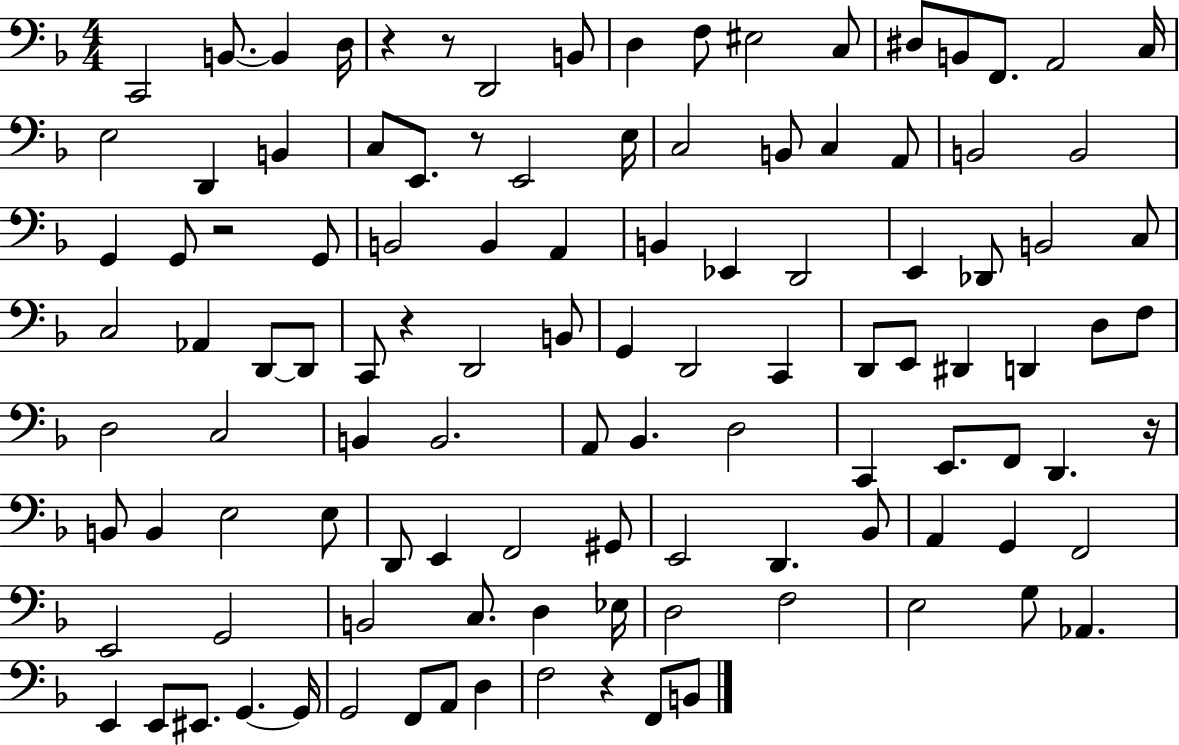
C2/h B2/e. B2/q D3/s R/q R/e D2/h B2/e D3/q F3/e E#3/h C3/e D#3/e B2/e F2/e. A2/h C3/s E3/h D2/q B2/q C3/e E2/e. R/e E2/h E3/s C3/h B2/e C3/q A2/e B2/h B2/h G2/q G2/e R/h G2/e B2/h B2/q A2/q B2/q Eb2/q D2/h E2/q Db2/e B2/h C3/e C3/h Ab2/q D2/e D2/e C2/e R/q D2/h B2/e G2/q D2/h C2/q D2/e E2/e D#2/q D2/q D3/e F3/e D3/h C3/h B2/q B2/h. A2/e Bb2/q. D3/h C2/q E2/e. F2/e D2/q. R/s B2/e B2/q E3/h E3/e D2/e E2/q F2/h G#2/e E2/h D2/q. Bb2/e A2/q G2/q F2/h E2/h G2/h B2/h C3/e. D3/q Eb3/s D3/h F3/h E3/h G3/e Ab2/q. E2/q E2/e E#2/e. G2/q. G2/s G2/h F2/e A2/e D3/q F3/h R/q F2/e B2/e